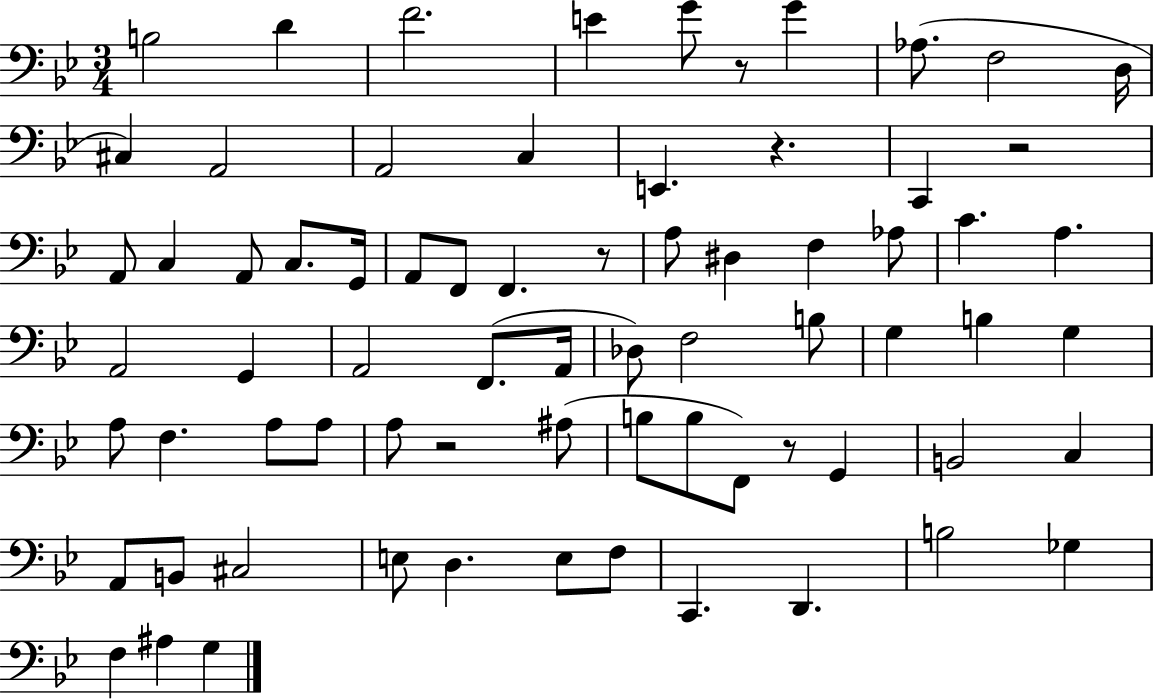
X:1
T:
M:3/4
L:1/8
K:Bb clef=bass
=B,4 D2 | F6 | =E2 G z G2 | (_A,3/2 F,4 D,/2 |
^C,2) A,,4 | A,,4 C,2 | =E,,3 z3 | C,,2 z4 |
A,, C,2 A,, C,3/2 G,,/2 | A,, F,, F,,3 z | A, ^D,2 F,2 _A, | C3 A,3 |
A,,4 G,,2 | A,,4 (F,,3/2 A,,/2 | _D,) F,4 =B, | G,2 =B,2 G,2 |
A, F,3 A, A, | A, z4 (^A, | =B, =B, F,,) z G,,2 | =B,,4 C,2 |
A,, =B,, ^C,4 | =E, D,3 =E, F, | C,,3 D,,3 | =B,4 _G,2 |
F,2 ^A,2 G,2 |]